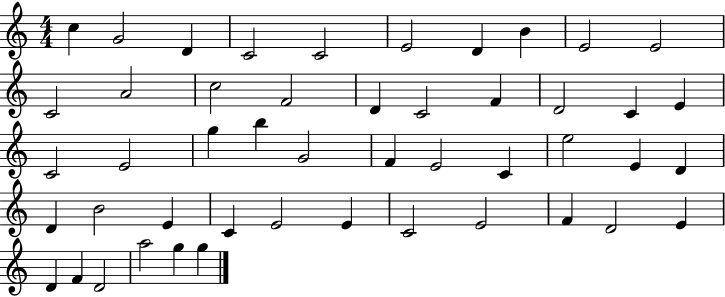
{
  \clef treble
  \numericTimeSignature
  \time 4/4
  \key c \major
  c''4 g'2 d'4 | c'2 c'2 | e'2 d'4 b'4 | e'2 e'2 | \break c'2 a'2 | c''2 f'2 | d'4 c'2 f'4 | d'2 c'4 e'4 | \break c'2 e'2 | g''4 b''4 g'2 | f'4 e'2 c'4 | e''2 e'4 d'4 | \break d'4 b'2 e'4 | c'4 e'2 e'4 | c'2 e'2 | f'4 d'2 e'4 | \break d'4 f'4 d'2 | a''2 g''4 g''4 | \bar "|."
}